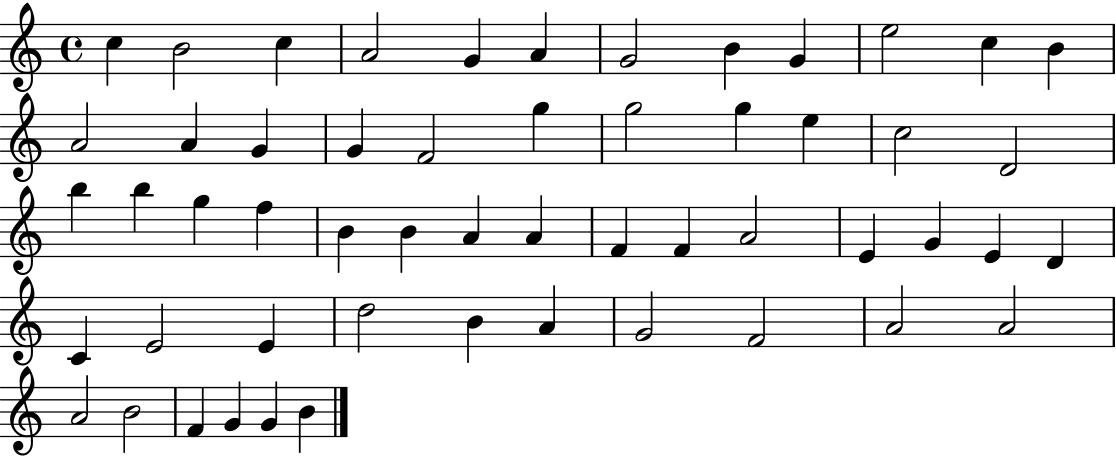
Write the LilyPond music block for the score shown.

{
  \clef treble
  \time 4/4
  \defaultTimeSignature
  \key c \major
  c''4 b'2 c''4 | a'2 g'4 a'4 | g'2 b'4 g'4 | e''2 c''4 b'4 | \break a'2 a'4 g'4 | g'4 f'2 g''4 | g''2 g''4 e''4 | c''2 d'2 | \break b''4 b''4 g''4 f''4 | b'4 b'4 a'4 a'4 | f'4 f'4 a'2 | e'4 g'4 e'4 d'4 | \break c'4 e'2 e'4 | d''2 b'4 a'4 | g'2 f'2 | a'2 a'2 | \break a'2 b'2 | f'4 g'4 g'4 b'4 | \bar "|."
}